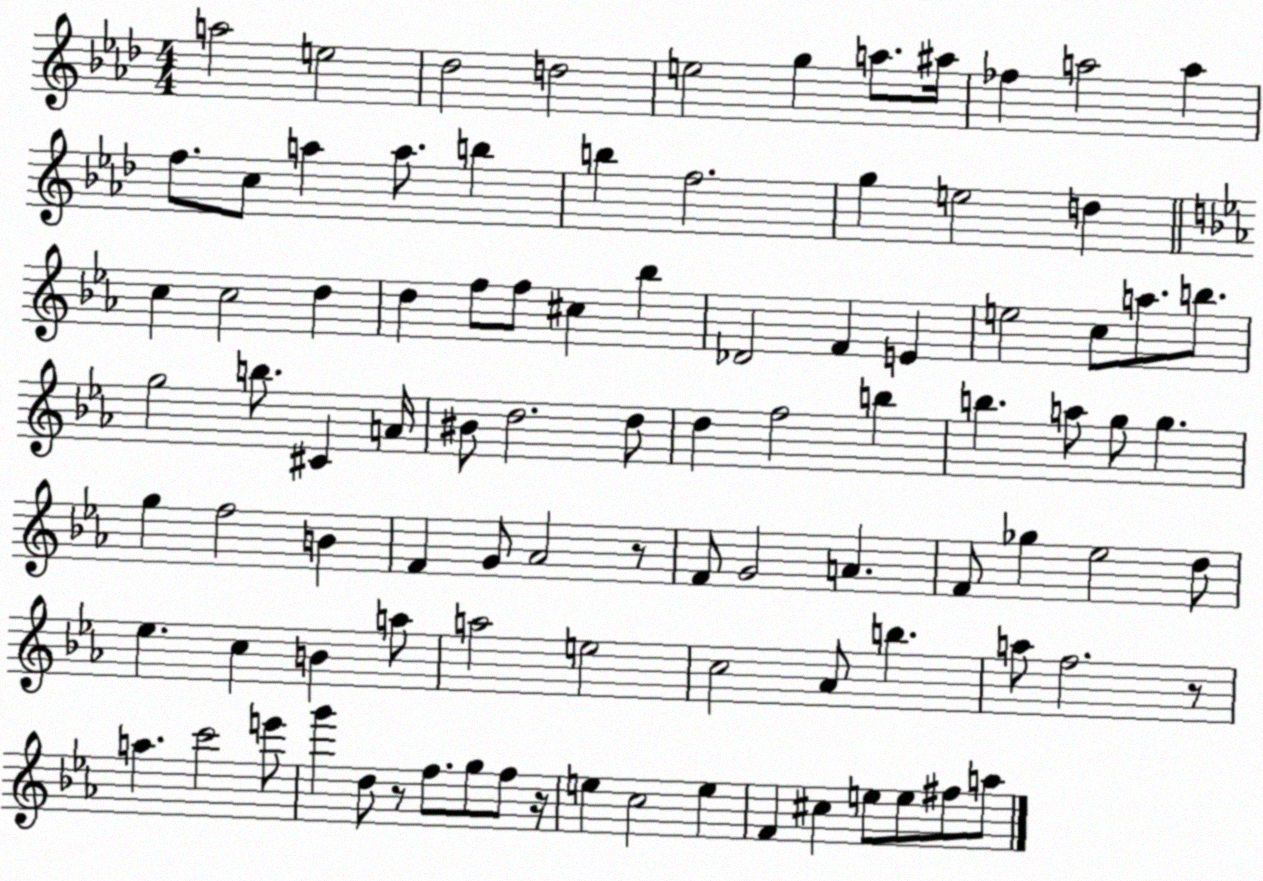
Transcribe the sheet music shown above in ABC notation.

X:1
T:
M:4/4
L:1/8
K:Ab
=a4 =e4 | d4 =d4 | =e4 g2 =a3/2 ^a/2 | _f2 =a4 =a2 |
f3/2 c =a2 =a3/2 =b2 | =b2 f6 | g2 =e4 =d2 ||
K:Cm
c2 c4 d2 | d2 f f ^c2 b2 | _D4 F2 =E2 | =e4 c =a3/2 =b3/2 |
g4 =b3/2 ^C2 =A/2 | ^B d6 d | d2 f4 =b2 | =b3 =a g g3 |
g2 f4 =B2 | F2 G A4 z | F G4 =A3 | F _g2 e4 d |
e3 c2 =B2 =a | =a4 =e4 | c4 A =b3 | =a f6 z |
=a3 c'4 =e' | g'2 d z f3/2 g f z/2 | =e2 c4 =e2 | F2 ^c2 =e =e ^f =a |]